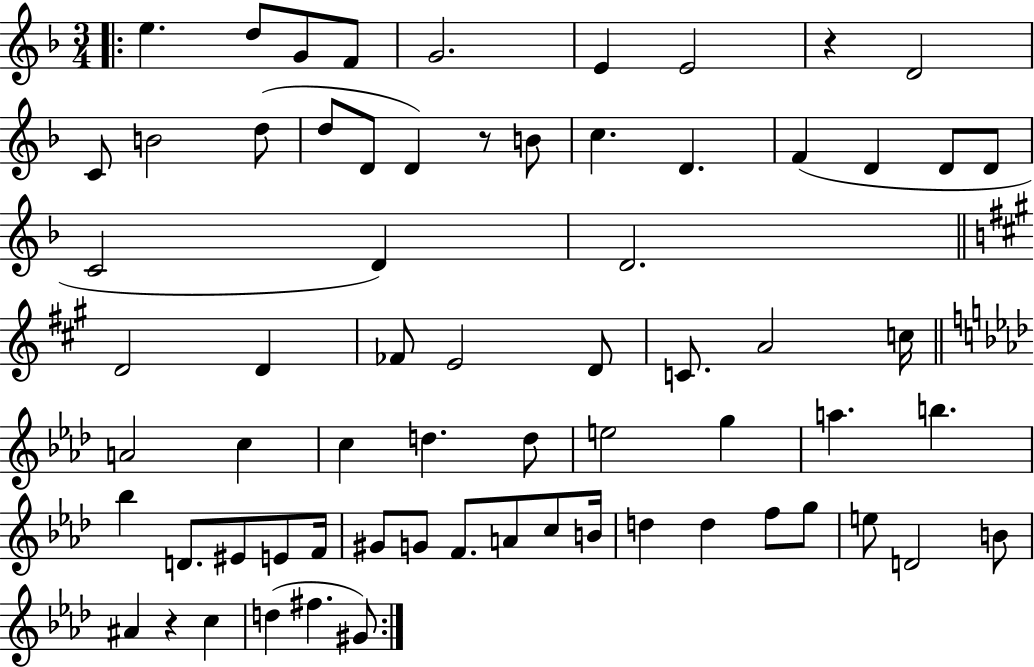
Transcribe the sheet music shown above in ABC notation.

X:1
T:
M:3/4
L:1/8
K:F
|: e3 d G F | G6 | E2 E4 | z2 D4 |
C =B4 (d | d D D2) z =B | c3 D3 | (F2 D2 D D |
C4 D2) | D6 ||
K:A
D4 D2 | _F E4 D | =C3/2 A4 =c/2 ||
K:Ab
=A4 c2 | c2 =d3 =d | =e4 g2 | =a3 =b3 |
b2 =D3/2 ^E =E F/2 | ^G =G F3/2 =A c =B/2 | =d2 =d2 f g | =e =D4 =B |
^A2 z2 c2 | (=d2 ^f3 ^G) :|